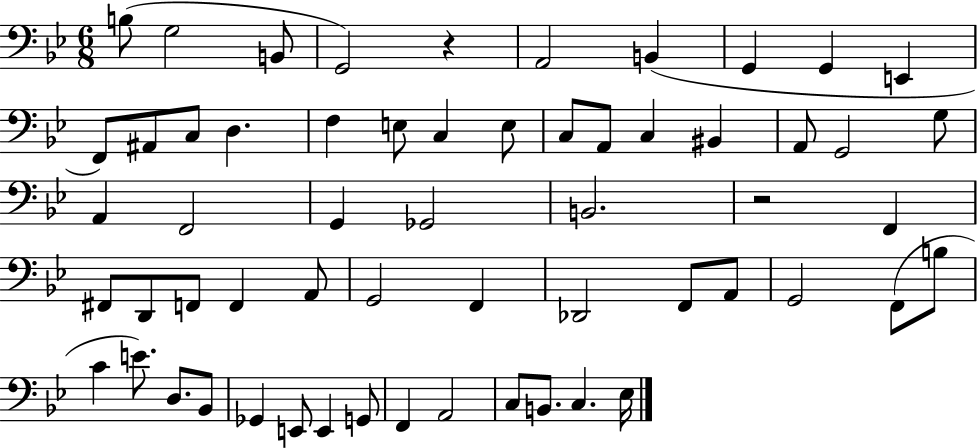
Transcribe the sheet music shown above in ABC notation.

X:1
T:
M:6/8
L:1/8
K:Bb clef=bass
(=B, G,4 =B,, | G,,4) z2 | A,,4 (=B,,2 | G,,2 G,,2 =E,,2 |
F,,) ^A,, C, D,3 | F,2 =E, C,2 =E, | C, A,, C,2 ^B,,2 | A,, G,,4 G, |
A,,2 F,,4 | G,,2 _G,,4 | =B,,6 | z4 F,,2 |
^F,, D,, =F,, =F,,2 A,, | G,,4 F,,2 | _D,,4 F,, A,, | G,,4 (F,, =B, |
C2 =E3/2) D,3/2 B,, | _G,,2 =E,, =E,,2 =G,, | F,,2 A,,4 | C, =B,,3/2 C,3 E,/2 |]